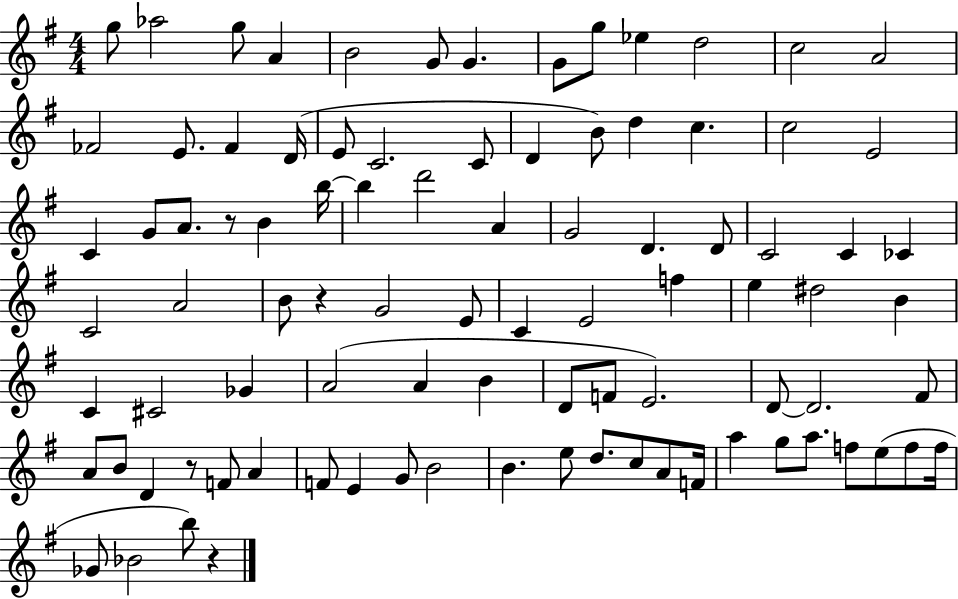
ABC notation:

X:1
T:
M:4/4
L:1/8
K:G
g _a4 g =A2 | B4 G G3 | G g _e2 d4 | c4 A4 |
_F4 E3/2 _F2 (D/2 | E C6 C | D2 B) d2 c3 | c4 E4 |
C2 G A3/2 z B2 b/2- | b2 d'4 A2 | G4 D3 D | C4 C2 _C2 |
C4 A4 | B z2 G4 E | C2 E4 =f2 | e2 ^d4 B2 |
C2 ^C4 _G2 | (A4 A2 B2 | D =F E6) | D- D6 F |
A B D2 z =F A2 | =F E2 G B4 | B3 e d3/2 c A =F/2 | a2 g a3/2 =f (e =f =f/2 |
_G _B4 =b) z2 |]